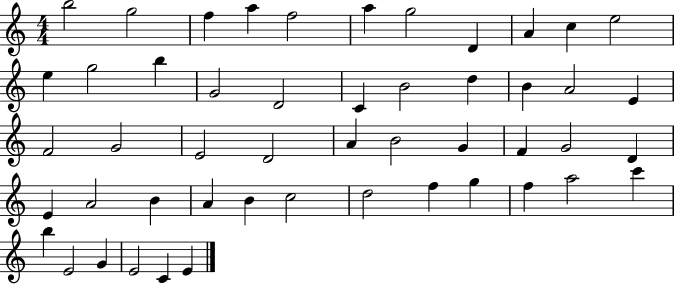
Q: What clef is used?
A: treble